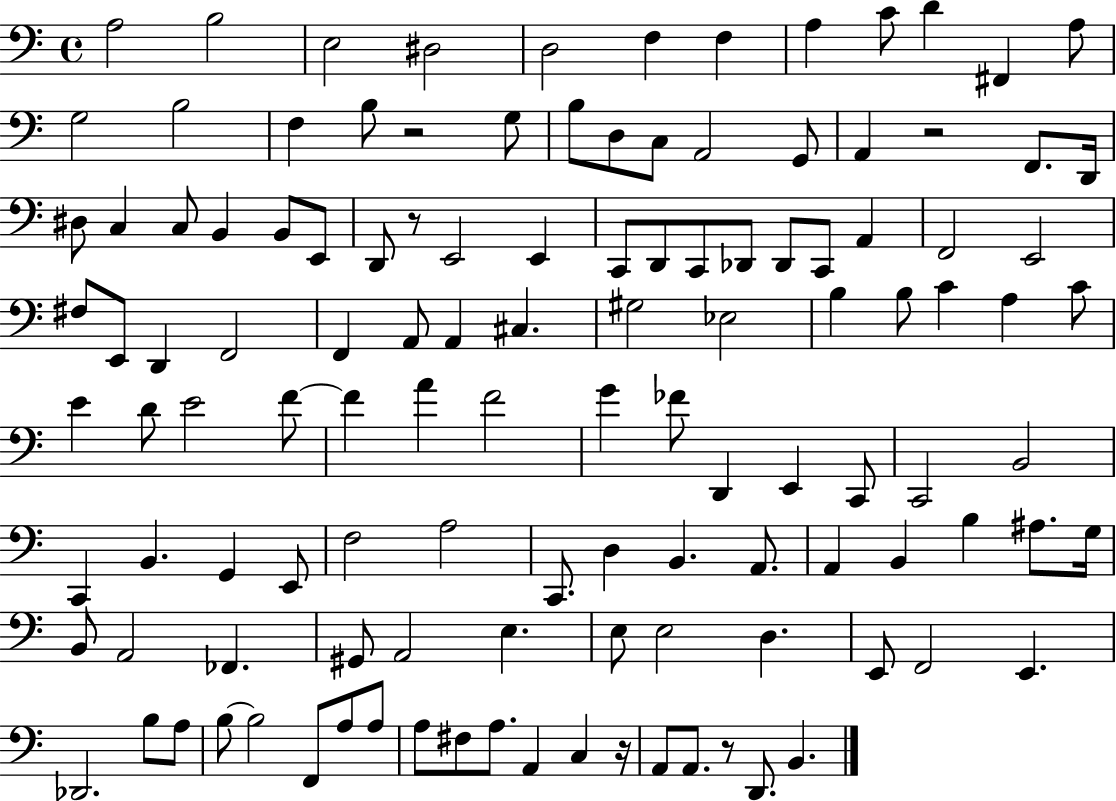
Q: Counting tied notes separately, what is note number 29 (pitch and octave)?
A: B2